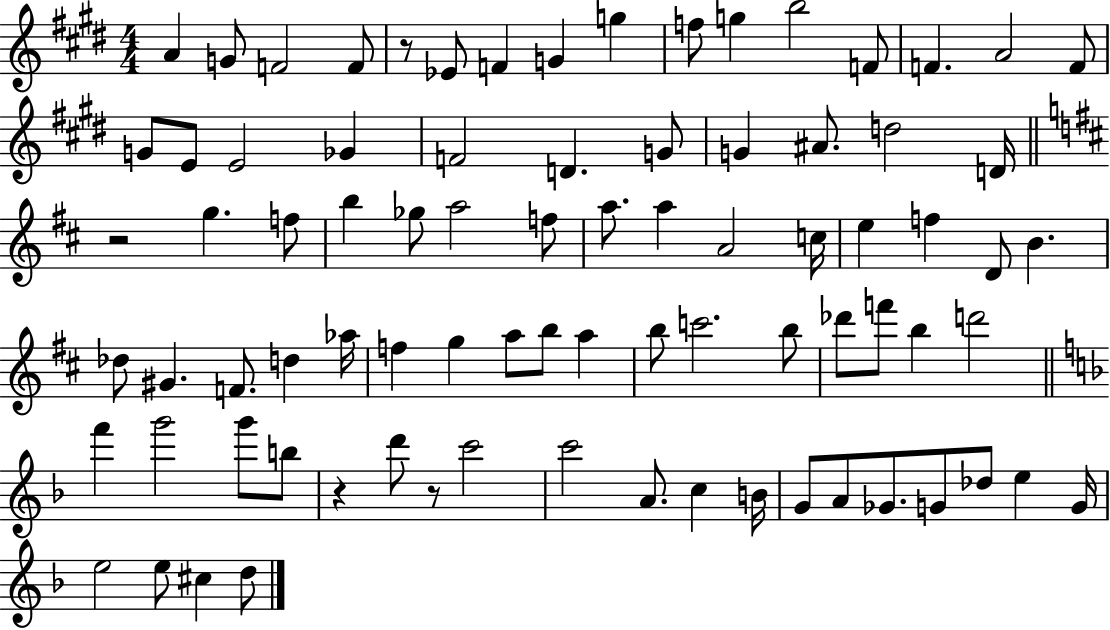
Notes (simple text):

A4/q G4/e F4/h F4/e R/e Eb4/e F4/q G4/q G5/q F5/e G5/q B5/h F4/e F4/q. A4/h F4/e G4/e E4/e E4/h Gb4/q F4/h D4/q. G4/e G4/q A#4/e. D5/h D4/s R/h G5/q. F5/e B5/q Gb5/e A5/h F5/e A5/e. A5/q A4/h C5/s E5/q F5/q D4/e B4/q. Db5/e G#4/q. F4/e. D5/q Ab5/s F5/q G5/q A5/e B5/e A5/q B5/e C6/h. B5/e Db6/e F6/e B5/q D6/h F6/q G6/h G6/e B5/e R/q D6/e R/e C6/h C6/h A4/e. C5/q B4/s G4/e A4/e Gb4/e. G4/e Db5/e E5/q G4/s E5/h E5/e C#5/q D5/e